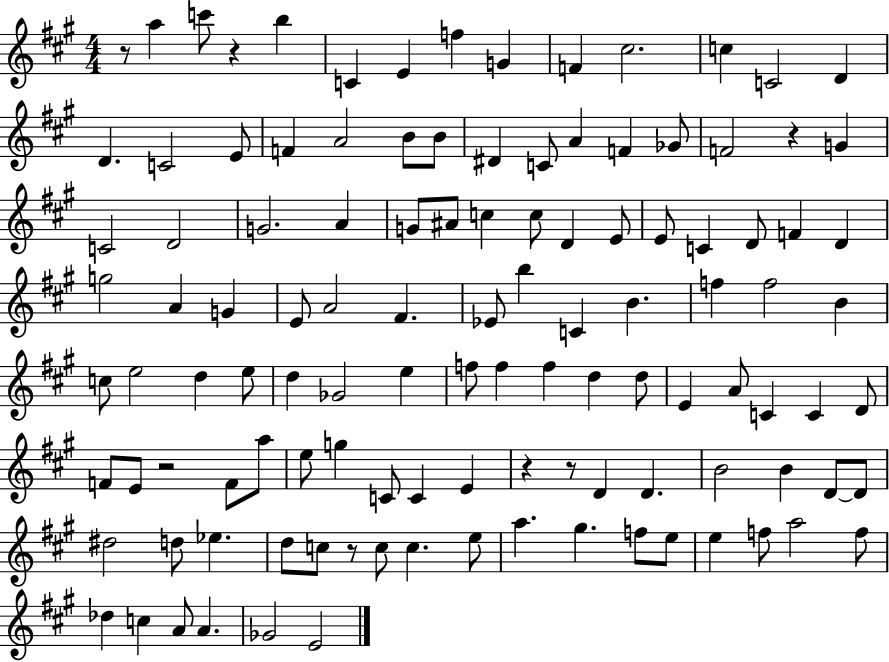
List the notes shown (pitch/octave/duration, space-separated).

R/e A5/q C6/e R/q B5/q C4/q E4/q F5/q G4/q F4/q C#5/h. C5/q C4/h D4/q D4/q. C4/h E4/e F4/q A4/h B4/e B4/e D#4/q C4/e A4/q F4/q Gb4/e F4/h R/q G4/q C4/h D4/h G4/h. A4/q G4/e A#4/e C5/q C5/e D4/q E4/e E4/e C4/q D4/e F4/q D4/q G5/h A4/q G4/q E4/e A4/h F#4/q. Eb4/e B5/q C4/q B4/q. F5/q F5/h B4/q C5/e E5/h D5/q E5/e D5/q Gb4/h E5/q F5/e F5/q F5/q D5/q D5/e E4/q A4/e C4/q C4/q D4/e F4/e E4/e R/h F4/e A5/e E5/e G5/q C4/e C4/q E4/q R/q R/e D4/q D4/q. B4/h B4/q D4/e D4/e D#5/h D5/e Eb5/q. D5/e C5/e R/e C5/e C5/q. E5/e A5/q. G#5/q. F5/e E5/e E5/q F5/e A5/h F5/e Db5/q C5/q A4/e A4/q. Gb4/h E4/h